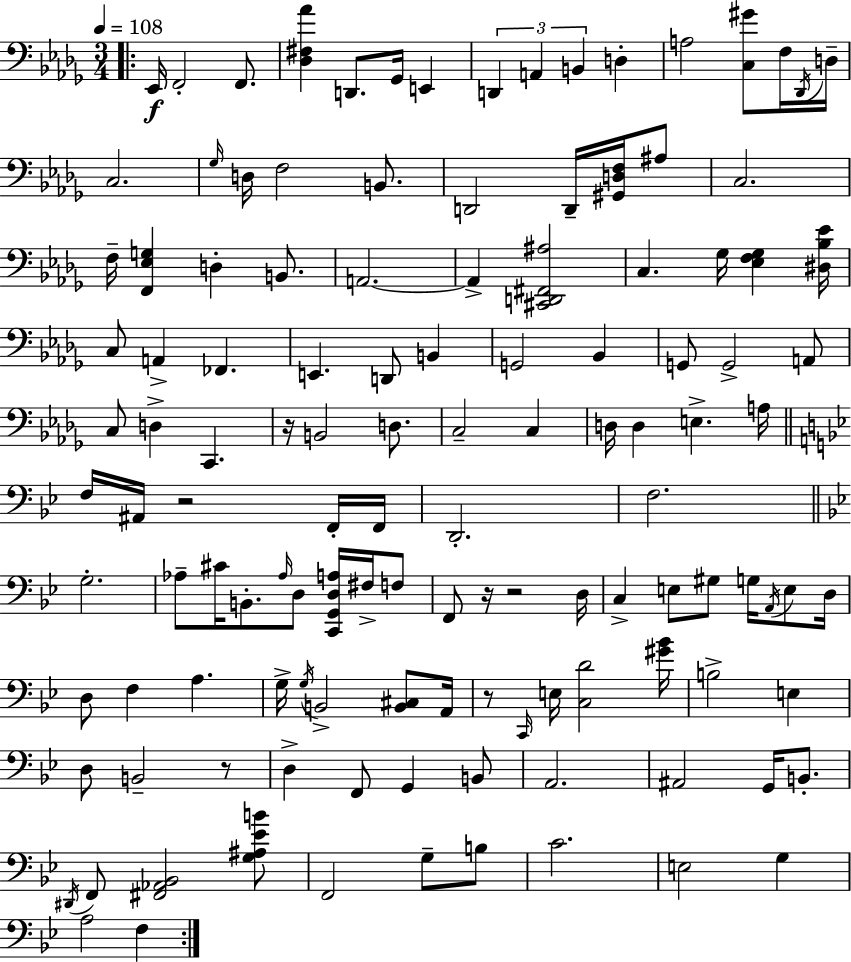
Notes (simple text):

Eb2/s F2/h F2/e. [Db3,F#3,Ab4]/q D2/e. Gb2/s E2/q 3(D2/q A2/q B2/q) D3/q A3/h [C3,G#4]/e F3/s {Db2/s} D3/s C3/h. {Gb3/s} D3/s F3/h B2/e. D2/h D2/s [G#2,D3,F3]/s A#3/e C3/h. F3/s [F2,Eb3,G3]/q D3/q B2/e. A2/h. A2/q [C#2,D2,F#2,A#3]/h C3/q. Gb3/s [Eb3,F3,Gb3]/q [D#3,Bb3,Eb4]/s C3/e A2/q Fb2/q. E2/q. D2/e B2/q G2/h Bb2/q G2/e G2/h A2/e C3/e D3/q C2/q. R/s B2/h D3/e. C3/h C3/q D3/s D3/q E3/q. A3/s F3/s A#2/s R/h F2/s F2/s D2/h. F3/h. G3/h. Ab3/e C#4/s B2/e. {Ab3/s} D3/e [C2,G2,D3,A3]/s F#3/s F3/e F2/e R/s R/h D3/s C3/q E3/e G#3/e G3/s {A2/s} E3/e D3/s D3/e F3/q A3/q. G3/s {G3/s} B2/h [B2,C#3]/e A2/s R/e {C2/s} E3/s [C3,D4]/h [G#4,Bb4]/s B3/h E3/q D3/e B2/h R/e D3/q F2/e G2/q B2/e A2/h. A#2/h G2/s B2/e. {D#2/s} F2/e [F#2,Ab2,Bb2]/h [G3,A#3,Eb4,B4]/e F2/h G3/e B3/e C4/h. E3/h G3/q A3/h F3/q